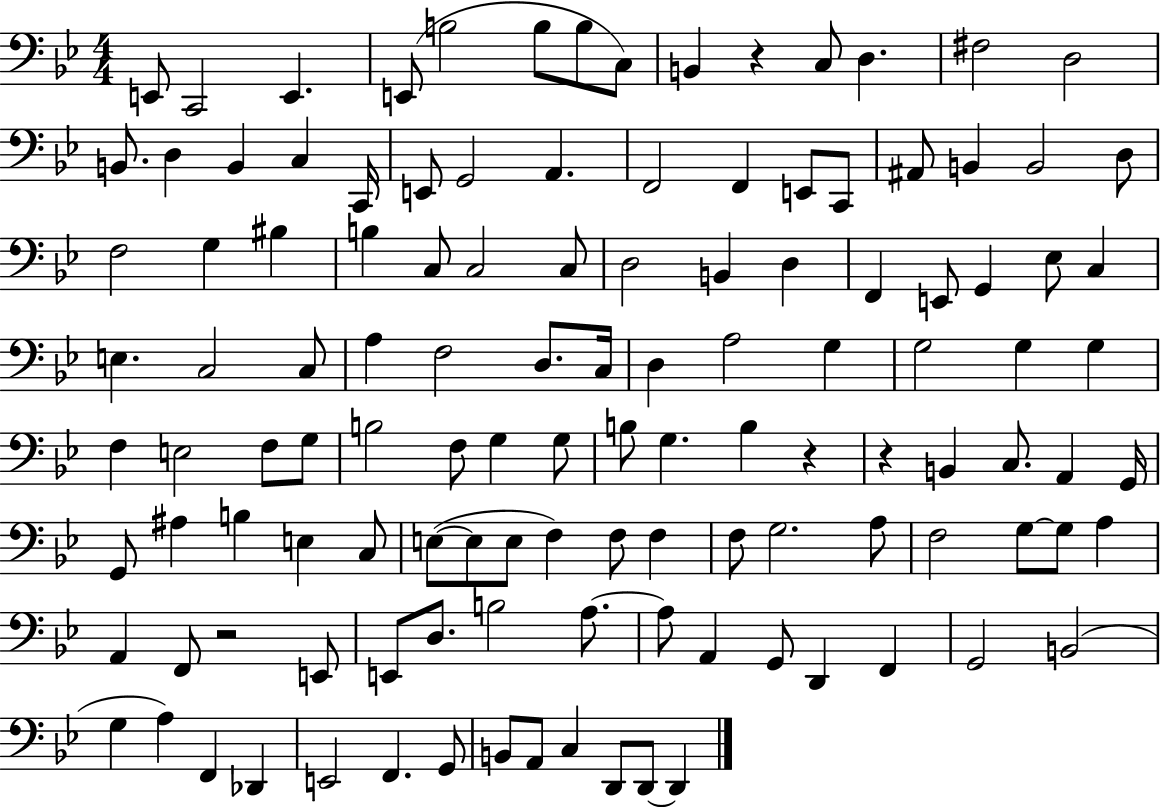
{
  \clef bass
  \numericTimeSignature
  \time 4/4
  \key bes \major
  e,8 c,2 e,4. | e,8( b2 b8 b8 c8) | b,4 r4 c8 d4. | fis2 d2 | \break b,8. d4 b,4 c4 c,16 | e,8 g,2 a,4. | f,2 f,4 e,8 c,8 | ais,8 b,4 b,2 d8 | \break f2 g4 bis4 | b4 c8 c2 c8 | d2 b,4 d4 | f,4 e,8 g,4 ees8 c4 | \break e4. c2 c8 | a4 f2 d8. c16 | d4 a2 g4 | g2 g4 g4 | \break f4 e2 f8 g8 | b2 f8 g4 g8 | b8 g4. b4 r4 | r4 b,4 c8. a,4 g,16 | \break g,8 ais4 b4 e4 c8 | e8~( e8 e8 f4) f8 f4 | f8 g2. a8 | f2 g8~ g8 a4 | \break a,4 f,8 r2 e,8 | e,8 d8. b2 a8.~ | a8 a,4 g,8 d,4 f,4 | g,2 b,2( | \break g4 a4) f,4 des,4 | e,2 f,4. g,8 | b,8 a,8 c4 d,8 d,8~ d,4 | \bar "|."
}